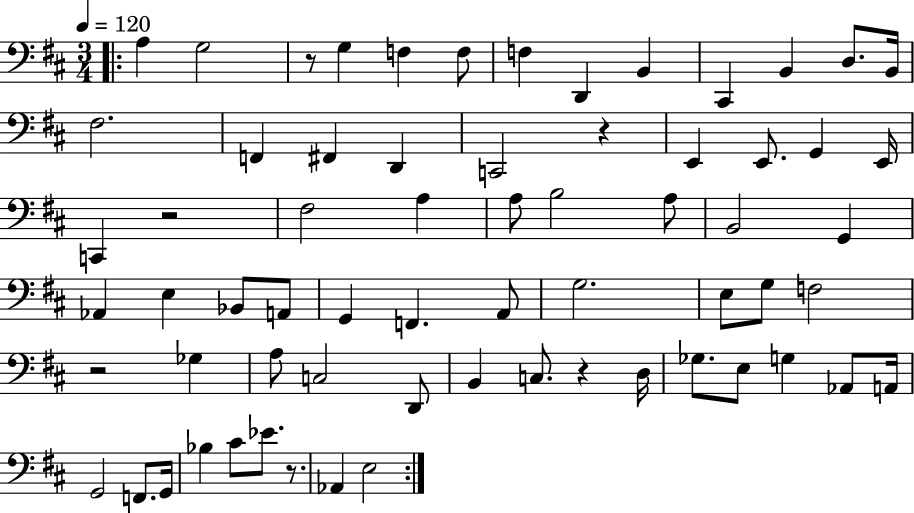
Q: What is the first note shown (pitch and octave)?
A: A3